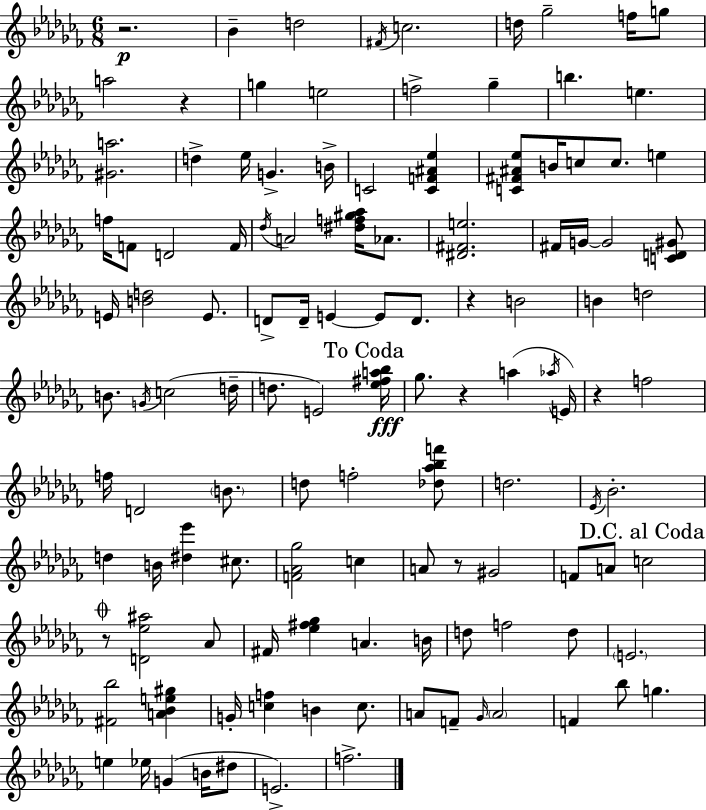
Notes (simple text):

R/h. Bb4/q D5/h {F#4/s} C5/h. D5/s Gb5/h F5/s G5/e A5/h R/q G5/q E5/h F5/h Gb5/q B5/q. E5/q. [G#4,A5]/h. D5/q Eb5/s G4/q. B4/s C4/h [C4,F4,A#4,Eb5]/q [C4,F#4,A#4,Eb5]/e B4/s C5/e C5/e. E5/q F5/s F4/e D4/h F4/s {Db5/s} A4/h [D#5,F5,G#5,Ab5]/s Ab4/e. [D#4,F#4,E5]/h. F#4/s G4/s G4/h [C4,D4,G#4]/e E4/s [B4,D5]/h E4/e. D4/e D4/s E4/q E4/e D4/e. R/q B4/h B4/q D5/h B4/e. {G4/s} C5/h D5/s D5/e. E4/h [Eb5,F#5,A5,Bb5]/s Gb5/e. R/q A5/q {Ab5/s} E4/s R/q F5/h F5/s D4/h B4/e. D5/e F5/h [Db5,Ab5,Bb5,F6]/e D5/h. {Eb4/s} Bb4/h. D5/q B4/s [D#5,Eb6]/q C#5/e. [F4,Ab4,Gb5]/h C5/q A4/e R/e G#4/h F4/e A4/e C5/h R/e [D4,Eb5,A#5]/h Ab4/e F#4/s [Eb5,F#5,Gb5]/q A4/q. B4/s D5/e F5/h D5/e E4/h. [F#4,Bb5]/h [A4,Bb4,E5,G#5]/q G4/s [C5,F5]/q B4/q C5/e. A4/e F4/e {Gb4/s} A4/h F4/q Bb5/e G5/q. E5/q Eb5/s G4/q B4/s D#5/e E4/h. F5/h.